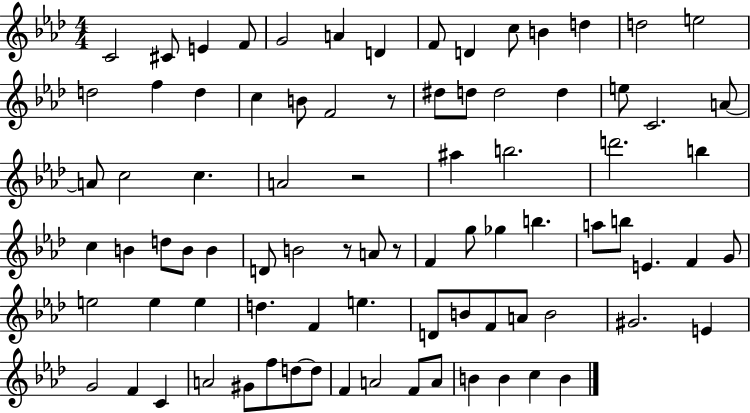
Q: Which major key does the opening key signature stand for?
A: Ab major